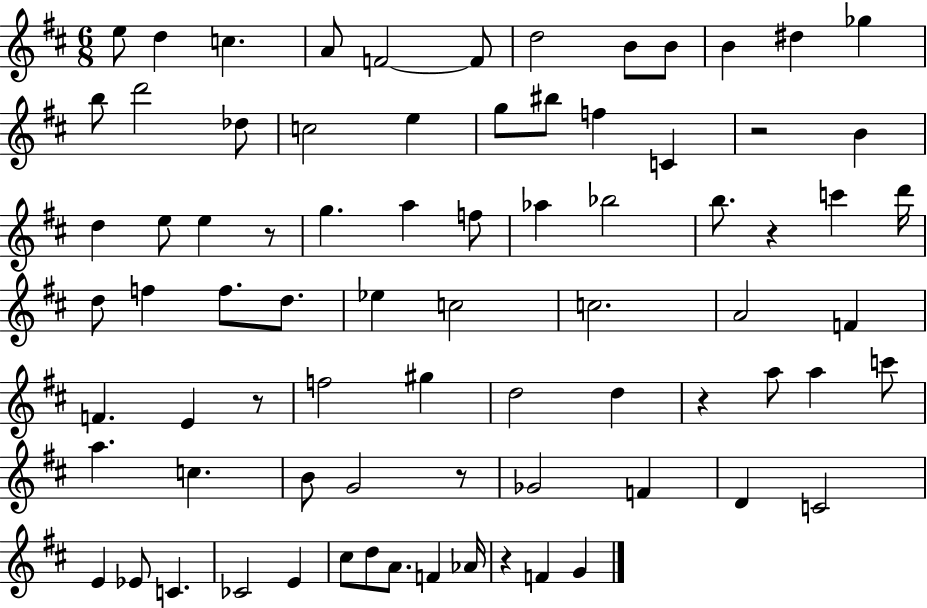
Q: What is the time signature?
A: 6/8